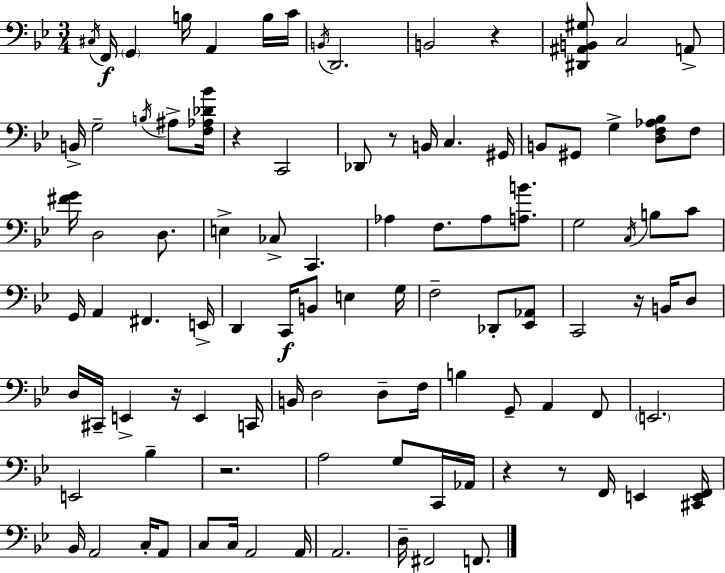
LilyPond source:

{
  \clef bass
  \numericTimeSignature
  \time 3/4
  \key bes \major
  \acciaccatura { cis16 }\f f,16 \parenthesize g,4 b16 a,4 b16 c'16 | \acciaccatura { b,16 } d,2. | b,2 r4 | <dis, ais, b, gis>8 c2 a,8-> | \break b,16-> g2-- \acciaccatura { b16 } ais8-> <f aes des' bes'>16 | r4 c,2 | des,8 r8 b,16 c4. gis,16 | b,8 gis,8 g4-> <d f aes bes>8 f8 | \break <fis' g'>16 d2 d8. | e4-> ces8-> c,4. | aes4 f8. aes8 <a b'>8. | g2 \acciaccatura { c16 } b8 c'8 | \break g,16 a,4 fis,4. e,16-> | d,4 c,16\f b,8 e4 g16 | f2-- des,8-. <ees, aes,>8 | c,2 r16 b,16 d8 | \break d16 cis,16-- e,4-> r16 e,4 c,16 | b,16 d2 d8-- f16 | b4 g,8-- a,4 f,8 | \parenthesize e,2. | \break e,2 bes4-- | r2. | a2 g8 c,16 aes,16 | r4 r8 f,16 e,4 <cis, e, f,>16 | \break bes,16 a,2 c16-. a,8 | c8 c16 a,2 a,16 | a,2. | d16-- fis,2 f,8. | \break \bar "|."
}